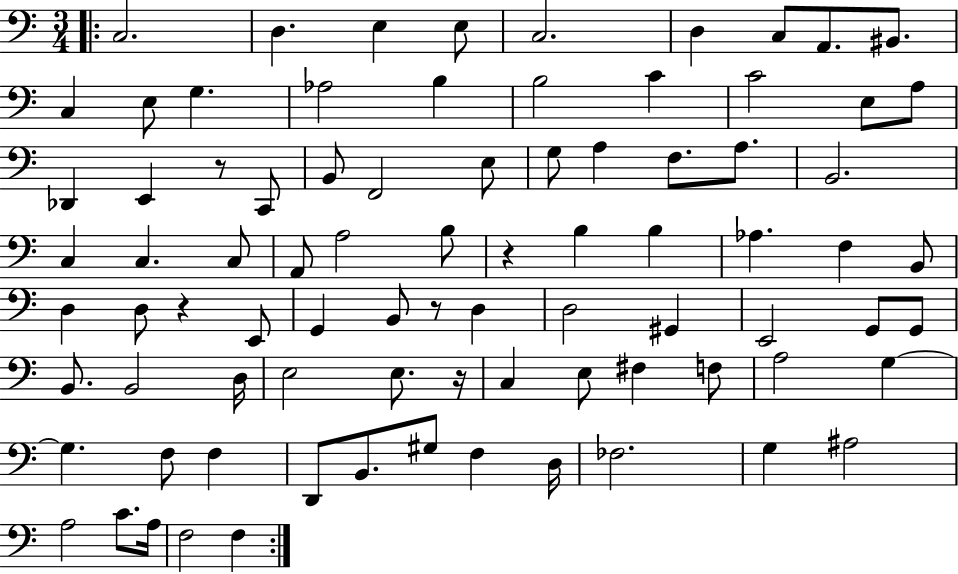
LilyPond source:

{
  \clef bass
  \numericTimeSignature
  \time 3/4
  \key c \major
  \repeat volta 2 { \bar ".|:" c2. | d4. e4 e8 | c2. | d4 c8 a,8. bis,8. | \break c4 e8 g4. | aes2 b4 | b2 c'4 | c'2 e8 a8 | \break des,4 e,4 r8 c,8 | b,8 f,2 e8 | g8 a4 f8. a8. | b,2. | \break c4 c4. c8 | a,8 a2 b8 | r4 b4 b4 | aes4. f4 b,8 | \break d4 d8 r4 e,8 | g,4 b,8 r8 d4 | d2 gis,4 | e,2 g,8 g,8 | \break b,8. b,2 d16 | e2 e8. r16 | c4 e8 fis4 f8 | a2 g4~ | \break g4. f8 f4 | d,8 b,8. gis8 f4 d16 | fes2. | g4 ais2 | \break a2 c'8. a16 | f2 f4 | }
}